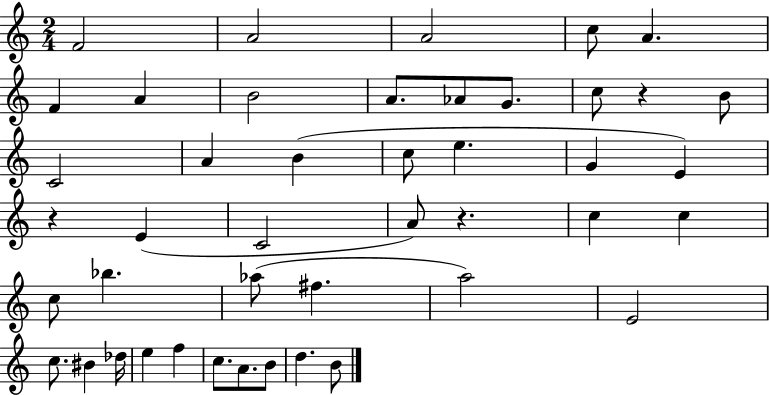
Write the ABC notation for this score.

X:1
T:
M:2/4
L:1/8
K:C
F4 | A4 | A4 | c A3 |
F2 A2 | B4 | A3/2 _A G3/2 | c z2 B |
C4 | A2 (B2 | c e3 | G2 E2) |
z2 (E2 | C4 | A) z3 | c2 c2 |
c _b3 | (_a ^f3 | a4) | E4 |
c3/2 ^B2 _d/2 | e2 f2 | c3/2 A3/2 B | d3 B |]